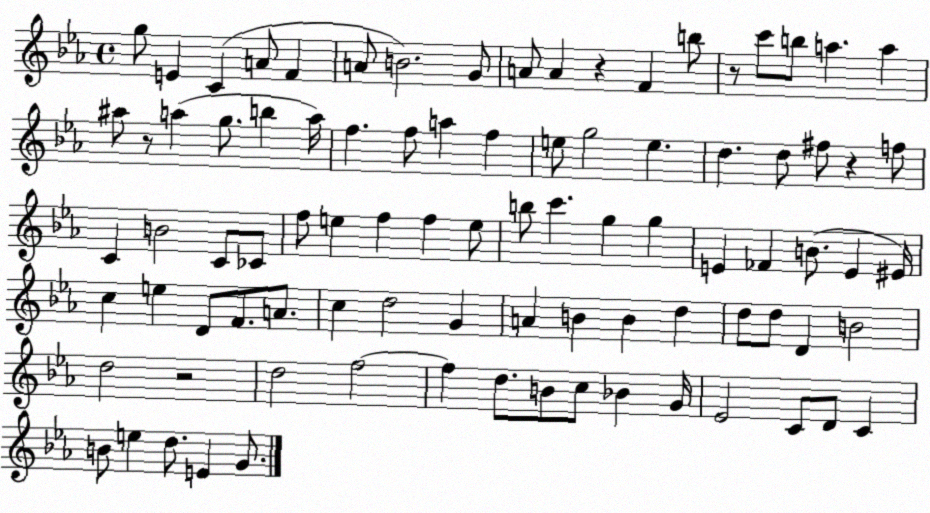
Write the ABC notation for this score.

X:1
T:
M:C
L:1/8
K:Eb
g =E2 (C2 =A F2 | =A =B6) G | =A =A2 z2 F2 =b | z c' =b =a3 =a2 |
^a z (=a2 g3/2 =b2 =a/2) | f3 f =a2 f2 | =e g4 =e3 | d3 d ^f z2 =f |
C2 =B4 C _C | f =e2 f2 f2 =e | =b c'3 g2 g2 | =E2 _F2 (=B3/2 =E2 ^E/2) |
c2 =e2 D F3/2 =A3/2 | c2 d4 G2 | =A2 =B2 =B2 d2 | d d D2 =B4 |
d4 z4 | d4 f4- | f2 d3/2 =B c _B2 G/2 | E4 C D C2 |
=B =e2 d3/2 =E2 G3/2 |]